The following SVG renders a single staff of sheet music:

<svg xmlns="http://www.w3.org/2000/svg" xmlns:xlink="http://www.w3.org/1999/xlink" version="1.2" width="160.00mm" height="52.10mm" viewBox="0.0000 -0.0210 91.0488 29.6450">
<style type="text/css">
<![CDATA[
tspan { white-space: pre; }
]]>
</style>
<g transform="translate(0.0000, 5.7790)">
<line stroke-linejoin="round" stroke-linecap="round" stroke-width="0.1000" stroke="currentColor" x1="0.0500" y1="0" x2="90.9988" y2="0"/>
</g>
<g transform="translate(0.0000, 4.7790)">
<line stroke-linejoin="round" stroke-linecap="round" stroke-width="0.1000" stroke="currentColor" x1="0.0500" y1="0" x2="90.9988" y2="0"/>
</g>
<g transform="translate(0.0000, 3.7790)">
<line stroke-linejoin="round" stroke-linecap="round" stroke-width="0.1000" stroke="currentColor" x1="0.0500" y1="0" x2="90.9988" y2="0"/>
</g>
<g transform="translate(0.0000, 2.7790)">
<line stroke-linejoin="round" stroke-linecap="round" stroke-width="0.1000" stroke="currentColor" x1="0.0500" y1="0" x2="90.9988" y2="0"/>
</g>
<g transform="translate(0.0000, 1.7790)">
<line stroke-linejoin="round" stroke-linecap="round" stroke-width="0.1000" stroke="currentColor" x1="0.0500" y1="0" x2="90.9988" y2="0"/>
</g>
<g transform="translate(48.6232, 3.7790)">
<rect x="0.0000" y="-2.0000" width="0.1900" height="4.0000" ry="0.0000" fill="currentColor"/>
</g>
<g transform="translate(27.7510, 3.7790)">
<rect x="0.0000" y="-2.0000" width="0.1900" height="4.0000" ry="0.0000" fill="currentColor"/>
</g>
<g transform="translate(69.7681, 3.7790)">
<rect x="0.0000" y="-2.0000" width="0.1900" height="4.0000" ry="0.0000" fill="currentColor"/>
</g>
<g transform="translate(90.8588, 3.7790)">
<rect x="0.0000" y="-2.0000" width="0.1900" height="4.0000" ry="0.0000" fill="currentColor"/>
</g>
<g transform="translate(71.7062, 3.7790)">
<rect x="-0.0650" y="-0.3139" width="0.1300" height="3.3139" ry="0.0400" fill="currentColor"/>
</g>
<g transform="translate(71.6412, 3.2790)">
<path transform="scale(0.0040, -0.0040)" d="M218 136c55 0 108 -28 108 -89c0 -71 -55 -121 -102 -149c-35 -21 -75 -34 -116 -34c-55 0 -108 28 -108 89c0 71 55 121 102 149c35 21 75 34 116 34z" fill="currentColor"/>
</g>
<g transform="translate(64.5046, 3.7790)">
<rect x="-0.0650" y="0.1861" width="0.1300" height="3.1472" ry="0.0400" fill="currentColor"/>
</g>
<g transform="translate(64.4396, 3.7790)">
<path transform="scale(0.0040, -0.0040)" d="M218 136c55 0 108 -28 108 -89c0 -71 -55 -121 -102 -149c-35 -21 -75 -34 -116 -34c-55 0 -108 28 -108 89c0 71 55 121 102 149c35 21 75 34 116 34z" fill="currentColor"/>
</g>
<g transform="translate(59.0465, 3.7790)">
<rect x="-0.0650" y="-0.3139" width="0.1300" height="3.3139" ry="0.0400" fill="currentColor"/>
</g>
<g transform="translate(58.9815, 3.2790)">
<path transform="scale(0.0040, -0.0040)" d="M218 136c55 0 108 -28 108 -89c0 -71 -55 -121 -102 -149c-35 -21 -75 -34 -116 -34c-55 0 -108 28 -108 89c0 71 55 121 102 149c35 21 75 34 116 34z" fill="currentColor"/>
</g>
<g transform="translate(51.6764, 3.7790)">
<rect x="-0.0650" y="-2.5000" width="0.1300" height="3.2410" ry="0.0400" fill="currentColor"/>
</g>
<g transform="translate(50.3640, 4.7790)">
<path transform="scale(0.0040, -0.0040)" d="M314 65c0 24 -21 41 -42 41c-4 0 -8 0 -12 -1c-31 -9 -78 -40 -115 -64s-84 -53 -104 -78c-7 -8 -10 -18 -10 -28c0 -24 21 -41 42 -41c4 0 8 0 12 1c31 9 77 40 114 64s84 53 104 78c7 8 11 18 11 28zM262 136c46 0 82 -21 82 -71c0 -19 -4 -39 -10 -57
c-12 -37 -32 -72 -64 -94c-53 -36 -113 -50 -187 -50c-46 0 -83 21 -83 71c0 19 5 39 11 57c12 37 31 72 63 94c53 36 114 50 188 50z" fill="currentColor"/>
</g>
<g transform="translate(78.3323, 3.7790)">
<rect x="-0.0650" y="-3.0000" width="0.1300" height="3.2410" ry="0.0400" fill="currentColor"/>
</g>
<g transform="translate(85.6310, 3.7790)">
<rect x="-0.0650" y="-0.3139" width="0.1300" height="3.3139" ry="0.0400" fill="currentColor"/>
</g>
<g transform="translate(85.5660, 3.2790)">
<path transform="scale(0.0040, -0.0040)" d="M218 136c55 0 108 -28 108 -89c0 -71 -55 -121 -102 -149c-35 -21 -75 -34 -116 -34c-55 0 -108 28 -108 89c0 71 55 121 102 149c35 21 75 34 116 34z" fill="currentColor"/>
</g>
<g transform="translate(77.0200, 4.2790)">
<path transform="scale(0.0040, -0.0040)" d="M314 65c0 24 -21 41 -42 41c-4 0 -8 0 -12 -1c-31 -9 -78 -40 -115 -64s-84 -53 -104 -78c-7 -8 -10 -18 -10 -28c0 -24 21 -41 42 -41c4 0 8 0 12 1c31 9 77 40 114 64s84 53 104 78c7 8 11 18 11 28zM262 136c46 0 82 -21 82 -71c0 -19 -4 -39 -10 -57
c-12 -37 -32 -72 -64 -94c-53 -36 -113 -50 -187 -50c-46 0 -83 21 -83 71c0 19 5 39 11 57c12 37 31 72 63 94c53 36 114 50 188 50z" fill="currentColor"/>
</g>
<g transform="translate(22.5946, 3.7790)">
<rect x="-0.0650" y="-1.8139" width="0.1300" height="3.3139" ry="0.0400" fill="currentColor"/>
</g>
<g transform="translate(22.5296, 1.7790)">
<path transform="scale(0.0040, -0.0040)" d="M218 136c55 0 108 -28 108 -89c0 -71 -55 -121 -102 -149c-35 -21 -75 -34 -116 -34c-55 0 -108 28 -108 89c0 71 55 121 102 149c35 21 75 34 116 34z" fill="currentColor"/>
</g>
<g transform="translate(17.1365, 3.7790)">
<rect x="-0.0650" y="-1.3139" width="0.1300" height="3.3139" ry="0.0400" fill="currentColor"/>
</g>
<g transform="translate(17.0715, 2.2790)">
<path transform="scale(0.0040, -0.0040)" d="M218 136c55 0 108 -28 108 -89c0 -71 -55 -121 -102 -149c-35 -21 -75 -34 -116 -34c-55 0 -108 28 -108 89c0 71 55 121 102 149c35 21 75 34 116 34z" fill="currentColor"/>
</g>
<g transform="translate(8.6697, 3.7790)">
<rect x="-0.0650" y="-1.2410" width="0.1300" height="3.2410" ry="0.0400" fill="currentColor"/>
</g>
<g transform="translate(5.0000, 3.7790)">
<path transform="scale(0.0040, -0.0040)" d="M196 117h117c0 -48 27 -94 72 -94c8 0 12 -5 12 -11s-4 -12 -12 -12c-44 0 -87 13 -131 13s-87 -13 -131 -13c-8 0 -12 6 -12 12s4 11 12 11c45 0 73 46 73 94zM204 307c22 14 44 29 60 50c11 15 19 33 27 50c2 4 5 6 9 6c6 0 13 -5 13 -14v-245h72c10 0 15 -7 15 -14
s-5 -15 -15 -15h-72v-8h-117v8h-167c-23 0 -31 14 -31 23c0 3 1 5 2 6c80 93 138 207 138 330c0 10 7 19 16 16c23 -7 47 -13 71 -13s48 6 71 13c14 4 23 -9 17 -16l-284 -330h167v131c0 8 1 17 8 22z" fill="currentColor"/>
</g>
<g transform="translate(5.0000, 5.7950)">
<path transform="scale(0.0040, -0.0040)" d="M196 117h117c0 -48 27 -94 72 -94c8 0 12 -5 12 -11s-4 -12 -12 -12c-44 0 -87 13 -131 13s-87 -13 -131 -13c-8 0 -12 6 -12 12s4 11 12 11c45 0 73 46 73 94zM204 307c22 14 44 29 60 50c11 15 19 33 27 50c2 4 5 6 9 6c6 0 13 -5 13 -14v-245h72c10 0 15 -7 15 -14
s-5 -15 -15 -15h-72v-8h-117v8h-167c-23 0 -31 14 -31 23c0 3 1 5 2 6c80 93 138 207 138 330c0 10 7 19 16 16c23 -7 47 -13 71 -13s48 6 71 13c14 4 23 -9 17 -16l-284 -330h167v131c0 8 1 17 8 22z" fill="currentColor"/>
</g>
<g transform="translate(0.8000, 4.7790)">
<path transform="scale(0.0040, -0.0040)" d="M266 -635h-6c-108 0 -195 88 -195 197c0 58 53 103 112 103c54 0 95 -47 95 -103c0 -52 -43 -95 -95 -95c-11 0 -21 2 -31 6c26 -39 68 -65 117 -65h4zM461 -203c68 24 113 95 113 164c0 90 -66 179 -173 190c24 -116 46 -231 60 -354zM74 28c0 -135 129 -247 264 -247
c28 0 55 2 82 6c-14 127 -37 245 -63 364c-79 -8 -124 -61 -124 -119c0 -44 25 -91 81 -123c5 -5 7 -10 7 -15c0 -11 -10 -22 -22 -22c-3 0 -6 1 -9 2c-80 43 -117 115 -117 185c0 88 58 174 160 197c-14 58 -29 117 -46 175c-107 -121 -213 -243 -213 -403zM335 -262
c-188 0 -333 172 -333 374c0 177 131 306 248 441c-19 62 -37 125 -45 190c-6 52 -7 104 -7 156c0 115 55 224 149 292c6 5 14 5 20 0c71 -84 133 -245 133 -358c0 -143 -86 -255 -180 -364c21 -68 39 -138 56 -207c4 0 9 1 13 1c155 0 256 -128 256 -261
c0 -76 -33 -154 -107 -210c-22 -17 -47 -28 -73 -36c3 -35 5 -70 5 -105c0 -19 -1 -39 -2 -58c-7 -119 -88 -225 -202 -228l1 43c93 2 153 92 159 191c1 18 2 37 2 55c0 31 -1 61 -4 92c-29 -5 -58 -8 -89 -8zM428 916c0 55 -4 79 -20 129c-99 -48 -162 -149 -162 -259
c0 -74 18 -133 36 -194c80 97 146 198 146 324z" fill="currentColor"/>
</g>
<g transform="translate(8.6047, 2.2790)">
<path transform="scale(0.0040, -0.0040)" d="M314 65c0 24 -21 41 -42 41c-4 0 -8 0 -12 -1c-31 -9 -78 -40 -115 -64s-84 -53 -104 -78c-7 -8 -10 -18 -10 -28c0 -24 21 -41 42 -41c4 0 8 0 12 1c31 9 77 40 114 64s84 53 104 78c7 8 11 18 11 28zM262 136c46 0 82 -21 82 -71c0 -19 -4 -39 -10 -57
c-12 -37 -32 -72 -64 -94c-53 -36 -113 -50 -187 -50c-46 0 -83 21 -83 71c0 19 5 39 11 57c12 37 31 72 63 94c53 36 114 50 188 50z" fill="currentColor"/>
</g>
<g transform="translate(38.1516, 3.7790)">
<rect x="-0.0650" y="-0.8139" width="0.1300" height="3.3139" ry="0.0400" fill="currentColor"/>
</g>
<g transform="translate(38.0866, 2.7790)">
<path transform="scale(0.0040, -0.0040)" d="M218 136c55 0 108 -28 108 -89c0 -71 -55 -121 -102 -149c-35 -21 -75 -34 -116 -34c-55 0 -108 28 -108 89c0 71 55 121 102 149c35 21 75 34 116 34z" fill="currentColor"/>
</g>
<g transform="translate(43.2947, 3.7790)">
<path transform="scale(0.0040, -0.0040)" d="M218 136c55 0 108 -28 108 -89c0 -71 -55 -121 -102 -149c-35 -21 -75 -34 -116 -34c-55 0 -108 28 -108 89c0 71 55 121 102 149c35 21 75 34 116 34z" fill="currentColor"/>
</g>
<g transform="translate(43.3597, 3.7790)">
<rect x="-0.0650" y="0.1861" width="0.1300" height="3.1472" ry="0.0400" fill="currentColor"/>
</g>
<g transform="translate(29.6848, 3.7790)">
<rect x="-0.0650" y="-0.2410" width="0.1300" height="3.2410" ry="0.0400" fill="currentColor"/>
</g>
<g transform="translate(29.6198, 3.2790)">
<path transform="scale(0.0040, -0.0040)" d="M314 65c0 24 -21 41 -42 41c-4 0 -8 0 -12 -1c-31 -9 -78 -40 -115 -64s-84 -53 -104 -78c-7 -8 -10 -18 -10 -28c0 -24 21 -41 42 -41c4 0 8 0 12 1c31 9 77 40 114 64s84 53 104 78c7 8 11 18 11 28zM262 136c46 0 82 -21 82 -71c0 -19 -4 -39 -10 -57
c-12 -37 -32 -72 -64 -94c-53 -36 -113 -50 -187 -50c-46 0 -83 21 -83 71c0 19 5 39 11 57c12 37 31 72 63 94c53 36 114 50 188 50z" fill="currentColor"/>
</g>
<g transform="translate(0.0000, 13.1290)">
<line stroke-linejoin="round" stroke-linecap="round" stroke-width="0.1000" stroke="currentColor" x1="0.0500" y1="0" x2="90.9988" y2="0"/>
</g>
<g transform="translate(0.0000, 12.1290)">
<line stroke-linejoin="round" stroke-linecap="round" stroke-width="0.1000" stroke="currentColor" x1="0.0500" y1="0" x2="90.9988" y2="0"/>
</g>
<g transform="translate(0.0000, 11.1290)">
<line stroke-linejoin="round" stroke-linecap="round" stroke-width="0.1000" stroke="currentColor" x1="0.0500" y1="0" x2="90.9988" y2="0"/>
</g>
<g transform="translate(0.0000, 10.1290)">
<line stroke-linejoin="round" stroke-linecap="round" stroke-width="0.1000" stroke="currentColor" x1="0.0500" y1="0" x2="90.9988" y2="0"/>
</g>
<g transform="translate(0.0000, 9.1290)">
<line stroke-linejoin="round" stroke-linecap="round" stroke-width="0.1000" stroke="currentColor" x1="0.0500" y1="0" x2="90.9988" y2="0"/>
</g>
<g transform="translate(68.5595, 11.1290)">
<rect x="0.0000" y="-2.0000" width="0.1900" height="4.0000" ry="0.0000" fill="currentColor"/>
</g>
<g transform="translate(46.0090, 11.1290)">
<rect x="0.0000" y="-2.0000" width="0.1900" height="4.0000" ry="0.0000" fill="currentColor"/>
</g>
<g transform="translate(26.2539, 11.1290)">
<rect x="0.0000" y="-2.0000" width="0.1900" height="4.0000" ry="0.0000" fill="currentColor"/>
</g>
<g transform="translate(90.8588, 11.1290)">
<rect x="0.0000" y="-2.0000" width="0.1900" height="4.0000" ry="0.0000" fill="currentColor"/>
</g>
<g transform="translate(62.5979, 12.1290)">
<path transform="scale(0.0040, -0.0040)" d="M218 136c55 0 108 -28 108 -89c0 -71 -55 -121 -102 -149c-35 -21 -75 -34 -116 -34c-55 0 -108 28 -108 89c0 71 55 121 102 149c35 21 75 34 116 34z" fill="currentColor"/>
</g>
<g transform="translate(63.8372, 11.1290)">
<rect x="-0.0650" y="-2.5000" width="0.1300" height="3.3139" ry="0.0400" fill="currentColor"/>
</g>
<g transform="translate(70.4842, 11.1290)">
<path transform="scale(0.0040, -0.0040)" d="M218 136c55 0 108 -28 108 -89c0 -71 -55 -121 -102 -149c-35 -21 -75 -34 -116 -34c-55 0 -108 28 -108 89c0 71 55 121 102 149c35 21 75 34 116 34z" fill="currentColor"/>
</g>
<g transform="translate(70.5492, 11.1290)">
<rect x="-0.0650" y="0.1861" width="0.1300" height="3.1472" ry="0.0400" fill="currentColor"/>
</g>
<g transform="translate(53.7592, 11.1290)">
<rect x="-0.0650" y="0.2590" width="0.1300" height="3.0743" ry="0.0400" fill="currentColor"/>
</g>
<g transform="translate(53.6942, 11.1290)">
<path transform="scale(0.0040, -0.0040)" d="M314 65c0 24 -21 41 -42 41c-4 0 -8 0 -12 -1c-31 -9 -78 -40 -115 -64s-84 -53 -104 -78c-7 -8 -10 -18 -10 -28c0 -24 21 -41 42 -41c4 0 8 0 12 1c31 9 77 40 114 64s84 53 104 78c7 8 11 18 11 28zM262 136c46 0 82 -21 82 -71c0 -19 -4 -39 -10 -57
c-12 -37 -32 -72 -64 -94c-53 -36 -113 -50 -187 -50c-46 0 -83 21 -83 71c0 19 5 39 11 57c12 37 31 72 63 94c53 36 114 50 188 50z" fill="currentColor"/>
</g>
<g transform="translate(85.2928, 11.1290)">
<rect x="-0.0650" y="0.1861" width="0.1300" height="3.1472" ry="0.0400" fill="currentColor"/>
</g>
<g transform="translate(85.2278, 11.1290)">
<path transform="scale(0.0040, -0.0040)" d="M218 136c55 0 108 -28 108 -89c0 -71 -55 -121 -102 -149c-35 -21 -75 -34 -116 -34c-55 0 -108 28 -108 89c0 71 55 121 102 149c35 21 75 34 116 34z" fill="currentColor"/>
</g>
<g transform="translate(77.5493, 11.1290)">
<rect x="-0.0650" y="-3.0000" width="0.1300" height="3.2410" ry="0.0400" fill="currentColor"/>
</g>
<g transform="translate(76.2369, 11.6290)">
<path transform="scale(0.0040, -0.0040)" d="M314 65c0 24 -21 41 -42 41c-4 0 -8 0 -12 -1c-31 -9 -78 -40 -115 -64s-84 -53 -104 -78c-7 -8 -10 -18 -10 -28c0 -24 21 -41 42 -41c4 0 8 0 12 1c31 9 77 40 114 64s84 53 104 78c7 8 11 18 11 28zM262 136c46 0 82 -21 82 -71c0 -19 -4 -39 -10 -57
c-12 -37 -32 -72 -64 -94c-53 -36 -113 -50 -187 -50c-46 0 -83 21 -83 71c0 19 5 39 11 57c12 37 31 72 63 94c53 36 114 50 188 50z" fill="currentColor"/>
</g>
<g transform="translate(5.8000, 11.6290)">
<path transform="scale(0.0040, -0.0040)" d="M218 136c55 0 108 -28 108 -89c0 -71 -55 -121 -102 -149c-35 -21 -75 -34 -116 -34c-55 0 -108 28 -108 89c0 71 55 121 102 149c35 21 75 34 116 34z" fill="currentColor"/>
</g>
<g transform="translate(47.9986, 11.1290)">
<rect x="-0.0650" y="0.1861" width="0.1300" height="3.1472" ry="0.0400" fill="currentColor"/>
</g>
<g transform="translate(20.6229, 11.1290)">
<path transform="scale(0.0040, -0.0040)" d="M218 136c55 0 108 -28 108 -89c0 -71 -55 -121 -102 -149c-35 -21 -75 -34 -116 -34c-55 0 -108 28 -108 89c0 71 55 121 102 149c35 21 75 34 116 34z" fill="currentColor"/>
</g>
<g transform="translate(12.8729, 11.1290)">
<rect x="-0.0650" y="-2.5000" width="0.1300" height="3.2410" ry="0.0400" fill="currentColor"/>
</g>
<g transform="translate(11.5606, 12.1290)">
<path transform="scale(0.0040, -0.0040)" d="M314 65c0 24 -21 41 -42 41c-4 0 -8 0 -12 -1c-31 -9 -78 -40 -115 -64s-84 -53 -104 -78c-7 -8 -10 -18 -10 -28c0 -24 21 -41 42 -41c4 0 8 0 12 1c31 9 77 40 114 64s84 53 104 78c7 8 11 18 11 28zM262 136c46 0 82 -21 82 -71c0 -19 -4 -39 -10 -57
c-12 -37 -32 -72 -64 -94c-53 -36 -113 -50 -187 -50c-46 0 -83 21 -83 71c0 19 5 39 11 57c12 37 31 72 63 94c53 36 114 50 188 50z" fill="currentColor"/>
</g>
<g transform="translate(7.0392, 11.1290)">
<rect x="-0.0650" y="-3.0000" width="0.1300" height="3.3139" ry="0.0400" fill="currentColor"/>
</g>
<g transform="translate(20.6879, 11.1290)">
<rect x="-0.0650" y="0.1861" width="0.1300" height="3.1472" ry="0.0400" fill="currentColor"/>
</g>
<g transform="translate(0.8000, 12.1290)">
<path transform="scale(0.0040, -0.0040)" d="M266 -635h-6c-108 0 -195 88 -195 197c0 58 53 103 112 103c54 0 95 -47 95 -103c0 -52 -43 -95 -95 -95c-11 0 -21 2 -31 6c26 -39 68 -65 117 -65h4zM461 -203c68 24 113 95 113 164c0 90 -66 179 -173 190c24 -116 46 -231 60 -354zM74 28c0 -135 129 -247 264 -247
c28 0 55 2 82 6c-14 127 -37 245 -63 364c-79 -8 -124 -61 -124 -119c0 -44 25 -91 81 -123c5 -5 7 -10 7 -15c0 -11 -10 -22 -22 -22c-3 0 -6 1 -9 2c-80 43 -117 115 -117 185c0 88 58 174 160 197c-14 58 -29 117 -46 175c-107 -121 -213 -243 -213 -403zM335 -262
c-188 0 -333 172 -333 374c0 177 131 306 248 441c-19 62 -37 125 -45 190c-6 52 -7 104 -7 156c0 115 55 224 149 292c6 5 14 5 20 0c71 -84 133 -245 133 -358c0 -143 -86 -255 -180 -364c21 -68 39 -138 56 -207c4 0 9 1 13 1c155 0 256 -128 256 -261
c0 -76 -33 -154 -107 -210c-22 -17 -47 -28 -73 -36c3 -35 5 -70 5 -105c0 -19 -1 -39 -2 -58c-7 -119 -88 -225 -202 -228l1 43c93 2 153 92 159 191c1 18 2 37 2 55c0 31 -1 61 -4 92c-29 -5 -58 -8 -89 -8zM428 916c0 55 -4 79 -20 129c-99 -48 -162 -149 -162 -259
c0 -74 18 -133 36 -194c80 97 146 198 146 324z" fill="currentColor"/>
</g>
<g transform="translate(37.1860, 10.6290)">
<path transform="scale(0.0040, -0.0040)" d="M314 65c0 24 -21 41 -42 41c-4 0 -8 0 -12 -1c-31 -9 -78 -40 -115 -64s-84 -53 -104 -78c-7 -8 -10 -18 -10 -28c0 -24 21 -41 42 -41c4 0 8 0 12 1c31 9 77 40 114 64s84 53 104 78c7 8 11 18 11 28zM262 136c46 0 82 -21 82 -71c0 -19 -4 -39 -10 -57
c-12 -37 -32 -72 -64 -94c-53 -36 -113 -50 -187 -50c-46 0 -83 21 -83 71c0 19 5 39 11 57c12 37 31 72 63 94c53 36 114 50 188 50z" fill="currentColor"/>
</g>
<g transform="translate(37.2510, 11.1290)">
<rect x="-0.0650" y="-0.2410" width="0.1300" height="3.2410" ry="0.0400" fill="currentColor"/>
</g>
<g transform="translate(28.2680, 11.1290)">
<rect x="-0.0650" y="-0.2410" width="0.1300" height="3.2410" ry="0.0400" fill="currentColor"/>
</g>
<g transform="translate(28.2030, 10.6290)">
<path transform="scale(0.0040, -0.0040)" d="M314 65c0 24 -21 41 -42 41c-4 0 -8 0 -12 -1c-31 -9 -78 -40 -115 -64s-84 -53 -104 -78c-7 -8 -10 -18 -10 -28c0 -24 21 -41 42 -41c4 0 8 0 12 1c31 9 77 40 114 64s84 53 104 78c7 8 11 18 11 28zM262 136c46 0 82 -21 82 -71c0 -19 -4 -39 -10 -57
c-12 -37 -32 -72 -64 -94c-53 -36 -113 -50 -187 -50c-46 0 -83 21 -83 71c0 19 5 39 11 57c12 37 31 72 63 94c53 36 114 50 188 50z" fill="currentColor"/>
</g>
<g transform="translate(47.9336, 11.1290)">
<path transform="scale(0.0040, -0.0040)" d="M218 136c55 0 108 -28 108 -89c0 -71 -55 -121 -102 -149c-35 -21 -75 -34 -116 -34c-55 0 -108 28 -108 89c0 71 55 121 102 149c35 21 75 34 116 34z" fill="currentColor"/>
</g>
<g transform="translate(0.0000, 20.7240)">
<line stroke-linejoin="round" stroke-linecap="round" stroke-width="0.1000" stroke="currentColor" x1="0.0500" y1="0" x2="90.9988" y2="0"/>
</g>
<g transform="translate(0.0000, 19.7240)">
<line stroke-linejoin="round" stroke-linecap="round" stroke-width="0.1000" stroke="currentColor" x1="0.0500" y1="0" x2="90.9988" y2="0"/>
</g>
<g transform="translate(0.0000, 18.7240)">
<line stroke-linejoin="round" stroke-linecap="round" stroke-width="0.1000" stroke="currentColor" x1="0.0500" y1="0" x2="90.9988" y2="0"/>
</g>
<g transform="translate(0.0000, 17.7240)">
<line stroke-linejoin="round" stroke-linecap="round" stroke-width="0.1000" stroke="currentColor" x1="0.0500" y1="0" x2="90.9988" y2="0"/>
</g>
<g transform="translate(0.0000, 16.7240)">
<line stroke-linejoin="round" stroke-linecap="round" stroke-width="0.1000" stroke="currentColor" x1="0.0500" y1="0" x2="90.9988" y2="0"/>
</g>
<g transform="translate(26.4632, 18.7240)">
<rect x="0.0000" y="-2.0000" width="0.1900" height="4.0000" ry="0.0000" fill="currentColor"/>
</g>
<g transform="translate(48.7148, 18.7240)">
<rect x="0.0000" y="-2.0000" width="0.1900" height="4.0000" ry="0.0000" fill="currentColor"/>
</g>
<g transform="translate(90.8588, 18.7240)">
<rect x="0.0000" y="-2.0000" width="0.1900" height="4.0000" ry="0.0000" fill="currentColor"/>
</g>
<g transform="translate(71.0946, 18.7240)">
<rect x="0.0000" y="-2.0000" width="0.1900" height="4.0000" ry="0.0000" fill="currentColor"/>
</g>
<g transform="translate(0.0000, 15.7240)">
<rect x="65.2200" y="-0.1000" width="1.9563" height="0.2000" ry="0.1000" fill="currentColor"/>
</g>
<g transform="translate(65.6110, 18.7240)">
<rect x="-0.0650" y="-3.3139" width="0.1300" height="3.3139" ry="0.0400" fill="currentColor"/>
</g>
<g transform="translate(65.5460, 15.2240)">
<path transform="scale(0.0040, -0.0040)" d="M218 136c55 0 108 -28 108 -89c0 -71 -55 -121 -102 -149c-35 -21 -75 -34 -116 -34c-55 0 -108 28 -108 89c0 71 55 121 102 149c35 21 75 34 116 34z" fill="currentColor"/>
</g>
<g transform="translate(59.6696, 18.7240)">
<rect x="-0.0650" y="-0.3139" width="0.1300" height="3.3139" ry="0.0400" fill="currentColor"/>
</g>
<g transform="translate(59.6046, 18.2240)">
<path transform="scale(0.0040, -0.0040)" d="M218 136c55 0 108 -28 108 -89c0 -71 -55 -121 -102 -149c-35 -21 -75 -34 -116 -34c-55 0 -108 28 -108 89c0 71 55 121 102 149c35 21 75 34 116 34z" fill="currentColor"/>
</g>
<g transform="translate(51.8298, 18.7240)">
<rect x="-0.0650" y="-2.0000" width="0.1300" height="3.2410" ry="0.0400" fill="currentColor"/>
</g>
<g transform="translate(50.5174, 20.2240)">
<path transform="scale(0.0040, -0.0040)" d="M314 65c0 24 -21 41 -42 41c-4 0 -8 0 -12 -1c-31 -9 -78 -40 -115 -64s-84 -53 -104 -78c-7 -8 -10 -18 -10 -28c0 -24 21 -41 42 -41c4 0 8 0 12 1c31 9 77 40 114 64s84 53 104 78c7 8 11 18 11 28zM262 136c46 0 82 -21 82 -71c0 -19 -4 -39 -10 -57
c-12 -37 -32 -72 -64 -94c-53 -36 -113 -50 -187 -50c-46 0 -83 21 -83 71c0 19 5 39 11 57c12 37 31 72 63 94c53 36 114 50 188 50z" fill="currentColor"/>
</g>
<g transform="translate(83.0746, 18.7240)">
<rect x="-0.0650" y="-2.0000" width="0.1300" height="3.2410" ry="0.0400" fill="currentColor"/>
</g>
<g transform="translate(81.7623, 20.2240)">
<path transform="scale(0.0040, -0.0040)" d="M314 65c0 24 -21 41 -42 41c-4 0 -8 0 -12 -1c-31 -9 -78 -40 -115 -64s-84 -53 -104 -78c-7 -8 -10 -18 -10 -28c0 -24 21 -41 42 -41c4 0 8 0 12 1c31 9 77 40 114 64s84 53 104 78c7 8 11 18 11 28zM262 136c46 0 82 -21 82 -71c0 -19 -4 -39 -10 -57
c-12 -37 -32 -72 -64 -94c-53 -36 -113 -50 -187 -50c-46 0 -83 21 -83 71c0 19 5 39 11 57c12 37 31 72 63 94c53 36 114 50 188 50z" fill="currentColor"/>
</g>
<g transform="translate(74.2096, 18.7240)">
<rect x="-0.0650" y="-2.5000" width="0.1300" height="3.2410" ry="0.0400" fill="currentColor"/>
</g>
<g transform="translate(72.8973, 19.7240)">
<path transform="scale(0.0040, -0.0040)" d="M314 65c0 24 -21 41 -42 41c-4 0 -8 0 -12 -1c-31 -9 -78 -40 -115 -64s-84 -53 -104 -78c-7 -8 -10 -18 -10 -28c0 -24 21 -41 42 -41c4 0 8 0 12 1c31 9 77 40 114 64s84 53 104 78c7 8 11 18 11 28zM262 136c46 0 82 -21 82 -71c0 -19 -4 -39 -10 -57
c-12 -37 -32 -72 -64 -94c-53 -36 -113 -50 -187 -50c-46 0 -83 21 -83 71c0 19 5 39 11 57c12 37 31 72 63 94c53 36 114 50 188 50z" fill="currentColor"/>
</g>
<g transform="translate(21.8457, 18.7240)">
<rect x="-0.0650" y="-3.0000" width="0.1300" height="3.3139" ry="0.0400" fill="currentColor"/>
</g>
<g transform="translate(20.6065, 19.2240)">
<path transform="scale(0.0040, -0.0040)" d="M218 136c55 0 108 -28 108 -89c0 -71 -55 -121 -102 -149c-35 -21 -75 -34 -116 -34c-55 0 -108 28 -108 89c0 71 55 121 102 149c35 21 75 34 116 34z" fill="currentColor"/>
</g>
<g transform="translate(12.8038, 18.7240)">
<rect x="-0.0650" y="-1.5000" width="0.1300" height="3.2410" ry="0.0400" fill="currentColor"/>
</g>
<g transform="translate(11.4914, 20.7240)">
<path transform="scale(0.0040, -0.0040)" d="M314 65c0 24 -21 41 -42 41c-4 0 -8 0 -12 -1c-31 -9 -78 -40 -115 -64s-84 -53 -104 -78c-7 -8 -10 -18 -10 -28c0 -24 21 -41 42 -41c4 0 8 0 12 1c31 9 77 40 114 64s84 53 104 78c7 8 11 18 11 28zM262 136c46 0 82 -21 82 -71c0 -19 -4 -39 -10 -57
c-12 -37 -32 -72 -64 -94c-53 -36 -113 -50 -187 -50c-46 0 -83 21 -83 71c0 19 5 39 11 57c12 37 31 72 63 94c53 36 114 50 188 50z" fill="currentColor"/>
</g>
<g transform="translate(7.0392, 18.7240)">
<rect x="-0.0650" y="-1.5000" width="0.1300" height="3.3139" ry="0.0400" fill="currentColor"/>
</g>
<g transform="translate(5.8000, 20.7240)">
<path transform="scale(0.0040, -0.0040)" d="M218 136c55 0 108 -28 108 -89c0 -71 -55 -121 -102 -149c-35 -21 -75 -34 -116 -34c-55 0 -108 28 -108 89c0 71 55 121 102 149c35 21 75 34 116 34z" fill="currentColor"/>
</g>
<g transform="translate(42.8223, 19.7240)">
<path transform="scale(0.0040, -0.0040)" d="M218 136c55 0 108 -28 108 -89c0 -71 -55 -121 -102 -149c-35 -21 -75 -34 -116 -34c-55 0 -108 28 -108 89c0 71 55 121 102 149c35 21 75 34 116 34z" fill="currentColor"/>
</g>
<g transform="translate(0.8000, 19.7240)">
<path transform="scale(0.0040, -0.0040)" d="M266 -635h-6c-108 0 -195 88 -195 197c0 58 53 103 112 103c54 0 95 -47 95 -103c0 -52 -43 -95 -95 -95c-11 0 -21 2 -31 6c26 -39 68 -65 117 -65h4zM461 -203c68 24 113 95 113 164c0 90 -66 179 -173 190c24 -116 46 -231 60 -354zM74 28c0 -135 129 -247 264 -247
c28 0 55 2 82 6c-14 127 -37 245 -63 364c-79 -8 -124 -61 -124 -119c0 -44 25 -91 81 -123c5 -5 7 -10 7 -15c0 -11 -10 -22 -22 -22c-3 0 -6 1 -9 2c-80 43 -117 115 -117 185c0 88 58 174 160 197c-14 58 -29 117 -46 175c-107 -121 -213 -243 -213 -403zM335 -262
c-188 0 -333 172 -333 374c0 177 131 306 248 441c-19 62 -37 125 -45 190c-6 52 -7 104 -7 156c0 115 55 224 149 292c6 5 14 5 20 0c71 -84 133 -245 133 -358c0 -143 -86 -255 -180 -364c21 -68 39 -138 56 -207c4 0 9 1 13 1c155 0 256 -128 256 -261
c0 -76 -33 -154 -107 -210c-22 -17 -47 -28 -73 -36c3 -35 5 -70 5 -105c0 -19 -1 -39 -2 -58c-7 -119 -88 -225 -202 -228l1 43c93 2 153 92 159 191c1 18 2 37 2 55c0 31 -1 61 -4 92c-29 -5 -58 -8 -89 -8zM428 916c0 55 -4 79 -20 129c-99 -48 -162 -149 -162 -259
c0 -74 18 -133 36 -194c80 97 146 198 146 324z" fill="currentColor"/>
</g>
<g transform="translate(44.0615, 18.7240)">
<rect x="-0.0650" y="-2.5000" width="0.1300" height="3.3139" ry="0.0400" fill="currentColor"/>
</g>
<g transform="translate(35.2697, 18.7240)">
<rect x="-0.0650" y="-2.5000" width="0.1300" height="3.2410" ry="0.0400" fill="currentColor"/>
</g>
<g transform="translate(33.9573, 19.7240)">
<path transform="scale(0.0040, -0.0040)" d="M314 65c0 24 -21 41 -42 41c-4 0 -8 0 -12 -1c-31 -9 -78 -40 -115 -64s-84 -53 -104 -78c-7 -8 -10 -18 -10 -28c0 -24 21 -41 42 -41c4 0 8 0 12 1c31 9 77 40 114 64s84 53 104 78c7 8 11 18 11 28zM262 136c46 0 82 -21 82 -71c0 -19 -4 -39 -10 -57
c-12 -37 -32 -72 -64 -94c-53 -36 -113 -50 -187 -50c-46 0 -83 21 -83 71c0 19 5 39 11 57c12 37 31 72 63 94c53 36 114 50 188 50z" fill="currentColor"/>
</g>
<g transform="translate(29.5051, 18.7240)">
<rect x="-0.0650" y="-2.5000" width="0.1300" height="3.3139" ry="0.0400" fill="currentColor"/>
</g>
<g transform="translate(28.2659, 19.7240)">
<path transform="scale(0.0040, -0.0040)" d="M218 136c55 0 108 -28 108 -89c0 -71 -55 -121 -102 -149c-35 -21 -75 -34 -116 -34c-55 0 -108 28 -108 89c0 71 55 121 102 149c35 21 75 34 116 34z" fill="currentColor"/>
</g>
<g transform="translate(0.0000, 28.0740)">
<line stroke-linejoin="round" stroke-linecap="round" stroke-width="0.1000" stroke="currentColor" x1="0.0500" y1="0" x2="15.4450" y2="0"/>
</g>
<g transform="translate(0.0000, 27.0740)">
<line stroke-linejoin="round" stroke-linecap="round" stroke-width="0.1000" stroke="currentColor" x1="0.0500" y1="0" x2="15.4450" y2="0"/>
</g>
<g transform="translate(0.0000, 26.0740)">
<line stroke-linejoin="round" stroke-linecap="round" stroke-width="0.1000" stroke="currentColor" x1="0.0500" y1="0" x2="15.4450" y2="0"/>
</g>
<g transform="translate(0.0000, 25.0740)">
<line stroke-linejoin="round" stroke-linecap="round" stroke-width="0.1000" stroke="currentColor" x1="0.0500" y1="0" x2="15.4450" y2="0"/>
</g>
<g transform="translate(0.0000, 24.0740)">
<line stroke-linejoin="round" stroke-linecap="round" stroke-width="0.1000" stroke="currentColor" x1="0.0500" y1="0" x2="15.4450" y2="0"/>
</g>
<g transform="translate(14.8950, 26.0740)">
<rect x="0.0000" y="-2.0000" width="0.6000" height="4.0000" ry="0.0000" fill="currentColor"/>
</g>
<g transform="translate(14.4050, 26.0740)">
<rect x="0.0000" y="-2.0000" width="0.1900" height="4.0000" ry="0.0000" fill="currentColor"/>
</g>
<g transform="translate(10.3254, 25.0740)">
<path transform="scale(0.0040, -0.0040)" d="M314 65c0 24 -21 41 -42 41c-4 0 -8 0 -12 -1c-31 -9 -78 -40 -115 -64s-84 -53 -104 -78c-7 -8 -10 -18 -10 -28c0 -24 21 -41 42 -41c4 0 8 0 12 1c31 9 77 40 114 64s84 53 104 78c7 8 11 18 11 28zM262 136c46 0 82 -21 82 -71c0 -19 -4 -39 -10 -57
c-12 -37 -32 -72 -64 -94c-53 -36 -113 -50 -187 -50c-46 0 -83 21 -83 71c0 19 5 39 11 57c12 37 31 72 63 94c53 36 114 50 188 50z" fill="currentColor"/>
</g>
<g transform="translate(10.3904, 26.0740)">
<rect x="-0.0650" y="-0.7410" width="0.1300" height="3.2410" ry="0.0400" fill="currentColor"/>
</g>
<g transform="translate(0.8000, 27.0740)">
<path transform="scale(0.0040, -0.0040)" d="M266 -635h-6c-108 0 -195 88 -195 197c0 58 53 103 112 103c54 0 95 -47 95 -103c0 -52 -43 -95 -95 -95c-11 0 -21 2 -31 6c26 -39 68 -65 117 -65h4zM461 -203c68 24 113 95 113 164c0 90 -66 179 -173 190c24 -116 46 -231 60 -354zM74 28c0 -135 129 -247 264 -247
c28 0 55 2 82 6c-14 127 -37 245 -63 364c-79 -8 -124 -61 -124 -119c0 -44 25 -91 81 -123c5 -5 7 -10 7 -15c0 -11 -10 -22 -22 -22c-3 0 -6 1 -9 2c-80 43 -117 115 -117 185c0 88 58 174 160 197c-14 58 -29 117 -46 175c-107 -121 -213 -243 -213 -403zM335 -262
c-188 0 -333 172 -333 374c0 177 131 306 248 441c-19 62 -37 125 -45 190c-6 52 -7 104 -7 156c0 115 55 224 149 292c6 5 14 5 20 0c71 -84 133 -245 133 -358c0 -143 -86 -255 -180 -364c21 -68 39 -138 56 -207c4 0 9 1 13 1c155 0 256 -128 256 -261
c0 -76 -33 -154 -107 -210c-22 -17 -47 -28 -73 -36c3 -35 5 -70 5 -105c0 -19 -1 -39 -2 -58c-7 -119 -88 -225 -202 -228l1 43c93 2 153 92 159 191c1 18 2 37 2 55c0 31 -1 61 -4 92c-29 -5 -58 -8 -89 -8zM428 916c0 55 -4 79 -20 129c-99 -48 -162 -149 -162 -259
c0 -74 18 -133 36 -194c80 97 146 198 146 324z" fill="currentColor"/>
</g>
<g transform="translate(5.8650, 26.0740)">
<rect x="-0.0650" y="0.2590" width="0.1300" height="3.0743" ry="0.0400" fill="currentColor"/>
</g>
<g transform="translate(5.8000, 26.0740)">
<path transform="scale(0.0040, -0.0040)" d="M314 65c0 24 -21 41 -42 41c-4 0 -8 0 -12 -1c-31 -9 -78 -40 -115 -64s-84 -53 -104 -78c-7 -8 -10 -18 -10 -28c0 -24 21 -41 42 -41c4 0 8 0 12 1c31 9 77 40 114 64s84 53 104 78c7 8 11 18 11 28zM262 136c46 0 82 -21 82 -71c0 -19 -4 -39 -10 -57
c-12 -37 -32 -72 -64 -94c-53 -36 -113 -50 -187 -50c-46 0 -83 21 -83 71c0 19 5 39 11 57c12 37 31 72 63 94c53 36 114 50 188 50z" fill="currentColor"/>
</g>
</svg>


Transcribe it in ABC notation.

X:1
T:
M:4/4
L:1/8
K:C
e4 e2 f2 | c4 d2 B2 | G4 c2 B2 | c2 A4 c2 |
A2 G4 B2 | c4 c4 | B2 B4 G2 | B2 A4 B2 |
E2 E4 A2 | G2 G4 G2 | F4 c2 b2 | G4 F4 |
B4 d4 |]